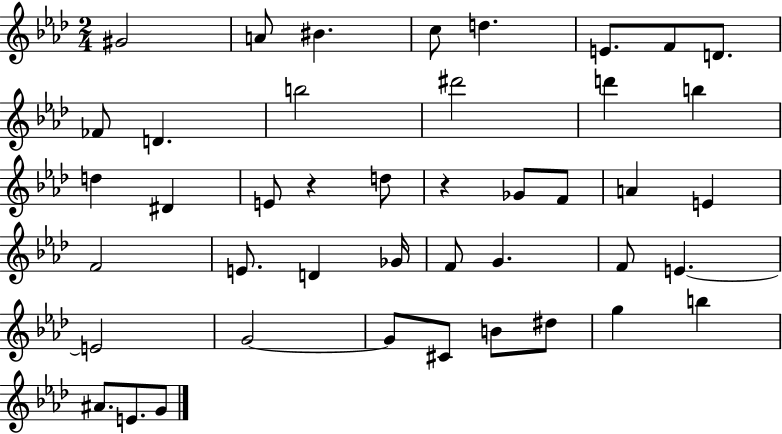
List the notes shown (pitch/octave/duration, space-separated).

G#4/h A4/e B#4/q. C5/e D5/q. E4/e. F4/e D4/e. Fb4/e D4/q. B5/h D#6/h D6/q B5/q D5/q D#4/q E4/e R/q D5/e R/q Gb4/e F4/e A4/q E4/q F4/h E4/e. D4/q Gb4/s F4/e G4/q. F4/e E4/q. E4/h G4/h G4/e C#4/e B4/e D#5/e G5/q B5/q A#4/e. E4/e. G4/e